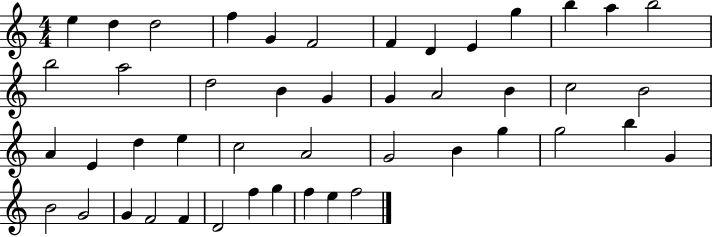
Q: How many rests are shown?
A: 0